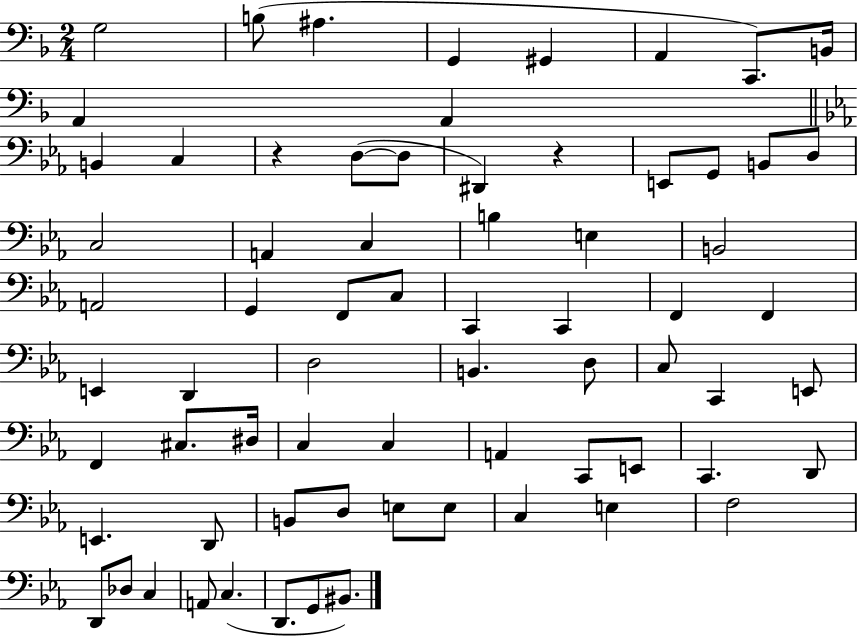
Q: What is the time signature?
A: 2/4